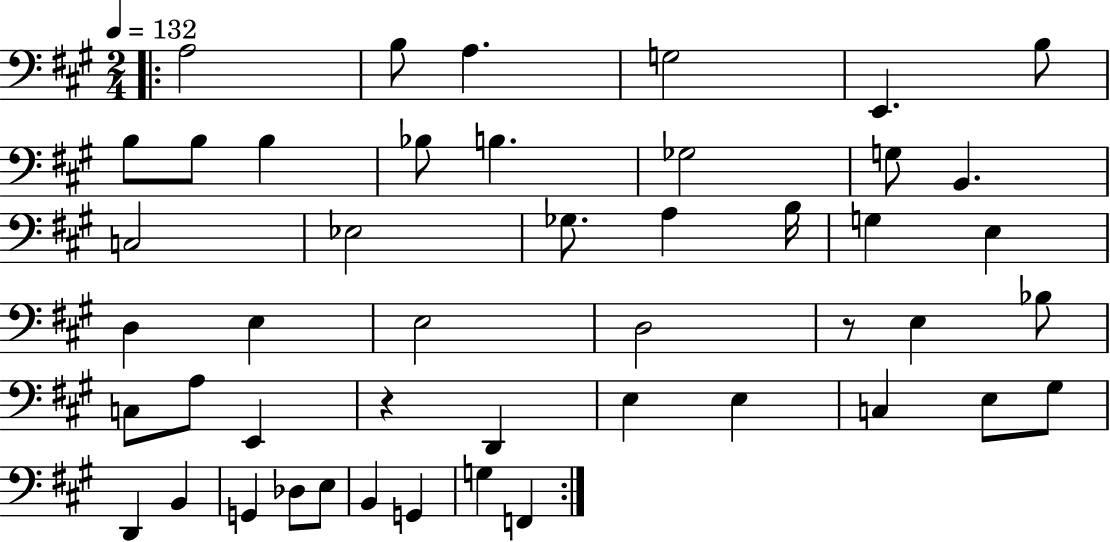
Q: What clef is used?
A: bass